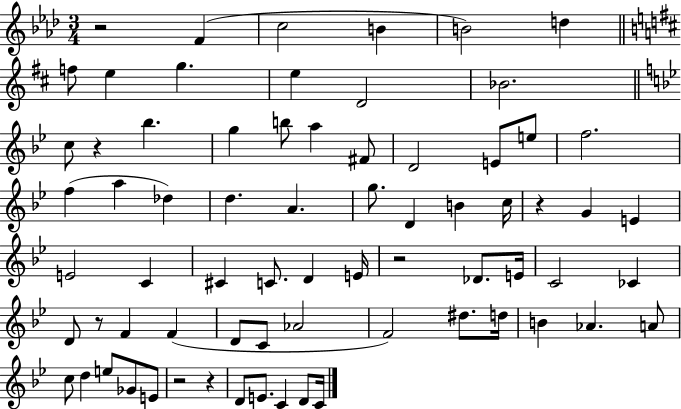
{
  \clef treble
  \numericTimeSignature
  \time 3/4
  \key aes \major
  r2 f'4( | c''2 b'4 | b'2) d''4 | \bar "||" \break \key b \minor f''8 e''4 g''4. | e''4 d'2 | bes'2. | \bar "||" \break \key bes \major c''8 r4 bes''4. | g''4 b''8 a''4 fis'8 | d'2 e'8 e''8 | f''2. | \break f''4( a''4 des''4) | d''4. a'4. | g''8. d'4 b'4 c''16 | r4 g'4 e'4 | \break e'2 c'4 | cis'4 c'8. d'4 e'16 | r2 des'8. e'16 | c'2 ces'4 | \break d'8 r8 f'4 f'4( | d'8 c'8 aes'2 | f'2) dis''8. d''16 | b'4 aes'4. a'8 | \break c''8 d''4 e''8 ges'8 e'8 | r2 r4 | d'8 e'8. c'4 d'8 c'16 | \bar "|."
}